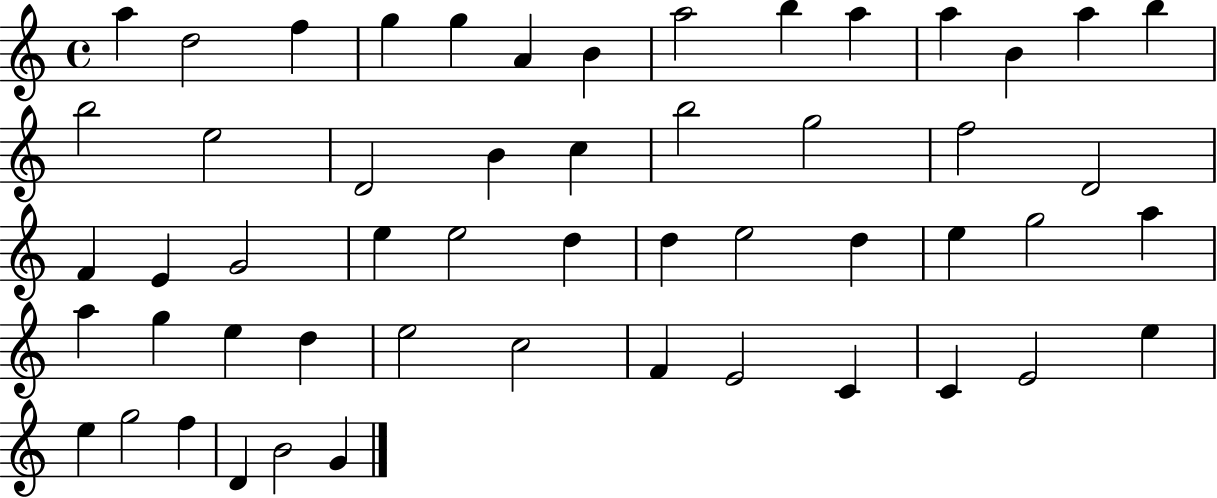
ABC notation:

X:1
T:
M:C
L:1/8
K:C
a2 d4 f2 | g2 g2 A2 B2 | a4 b2 a2 | a2 B2 a2 b2 |
b4 e4 | D4 B2 c2 | b4 g4 | f4 D4 |
F2 E2 G4 | e2 e4 d2 | d2 e4 d2 | e2 g4 a2 |
a2 g2 e2 d2 | e4 c4 | F2 E4 C2 | C2 E4 e2 |
e2 g4 f2 | D2 B4 G2 |]